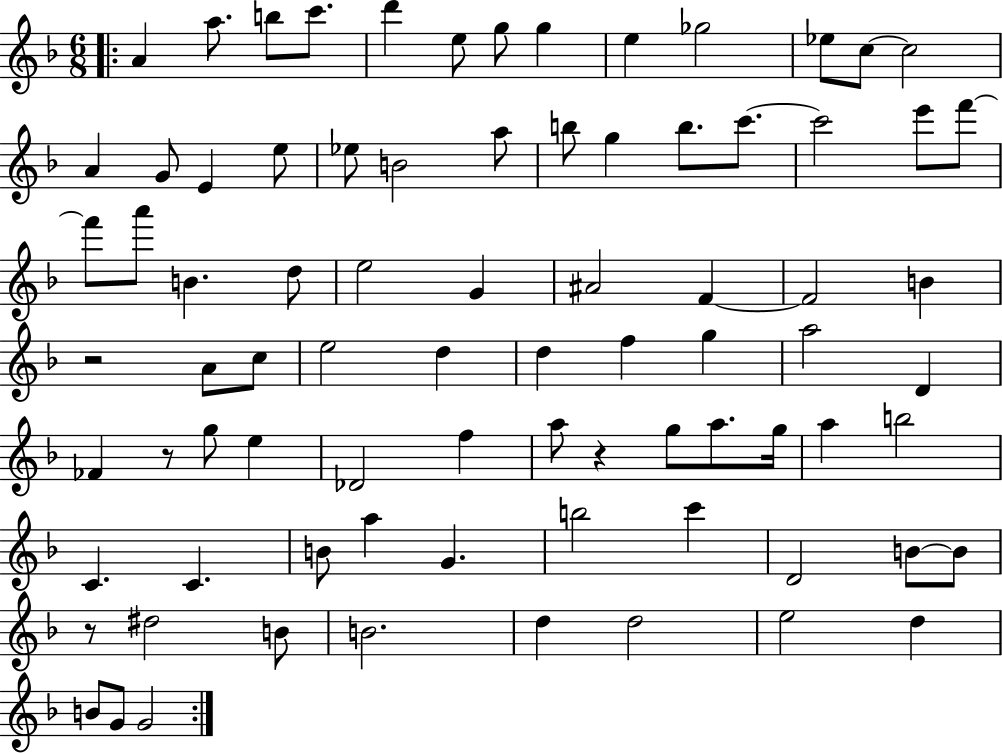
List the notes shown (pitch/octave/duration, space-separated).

A4/q A5/e. B5/e C6/e. D6/q E5/e G5/e G5/q E5/q Gb5/h Eb5/e C5/e C5/h A4/q G4/e E4/q E5/e Eb5/e B4/h A5/e B5/e G5/q B5/e. C6/e. C6/h E6/e F6/e F6/e A6/e B4/q. D5/e E5/h G4/q A#4/h F4/q F4/h B4/q R/h A4/e C5/e E5/h D5/q D5/q F5/q G5/q A5/h D4/q Fb4/q R/e G5/e E5/q Db4/h F5/q A5/e R/q G5/e A5/e. G5/s A5/q B5/h C4/q. C4/q. B4/e A5/q G4/q. B5/h C6/q D4/h B4/e B4/e R/e D#5/h B4/e B4/h. D5/q D5/h E5/h D5/q B4/e G4/e G4/h